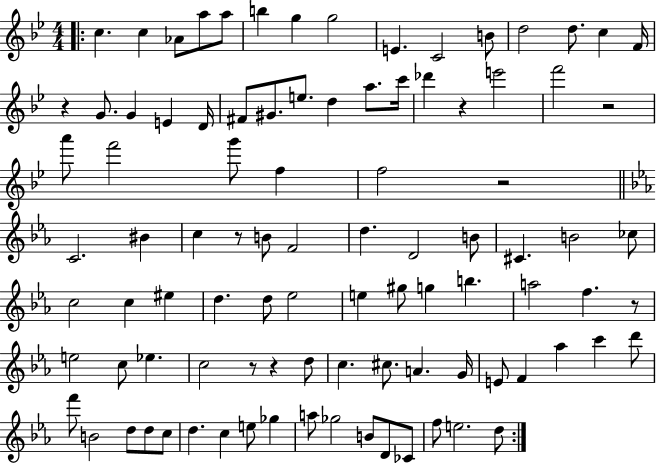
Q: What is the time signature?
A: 4/4